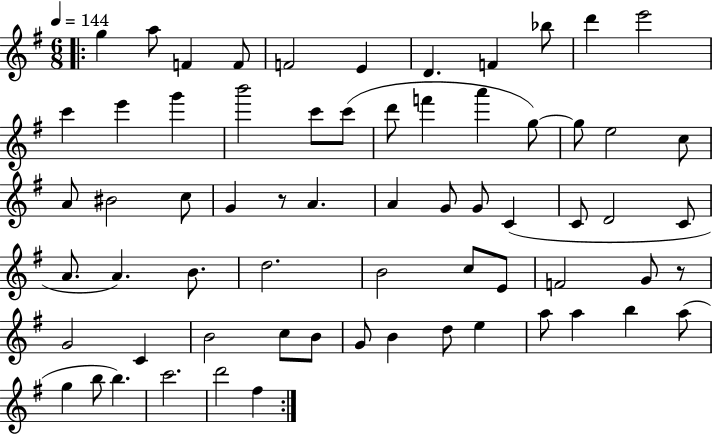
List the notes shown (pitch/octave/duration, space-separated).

G5/q A5/e F4/q F4/e F4/h E4/q D4/q. F4/q Bb5/e D6/q E6/h C6/q E6/q G6/q B6/h C6/e C6/e D6/e F6/q A6/q G5/e G5/e E5/h C5/e A4/e B#4/h C5/e G4/q R/e A4/q. A4/q G4/e G4/e C4/q C4/e D4/h C4/e A4/e. A4/q. B4/e. D5/h. B4/h C5/e E4/e F4/h G4/e R/e G4/h C4/q B4/h C5/e B4/e G4/e B4/q D5/e E5/q A5/e A5/q B5/q A5/e G5/q B5/e B5/q. C6/h. D6/h F#5/q